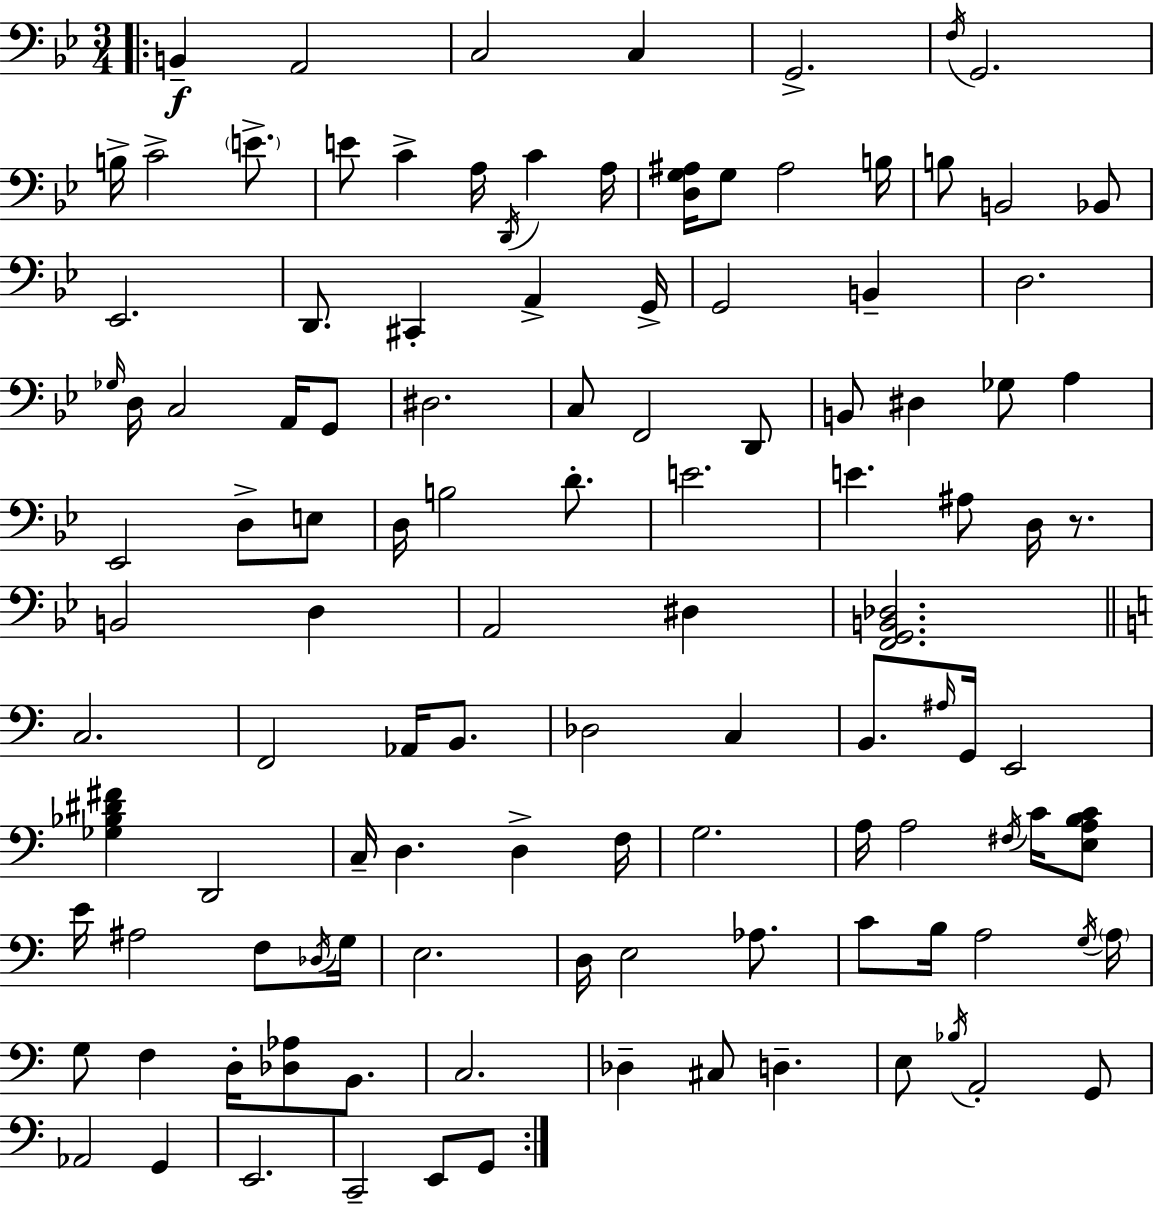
X:1
T:
M:3/4
L:1/8
K:Gm clef=bass
|: !f!!tenuto!=B,,2 A,,4 | C,4 C,2 | !accent!G,,6 | {/F,/2} G,,6 |
!accent!=B,/2 !accent!C4 !accent!=E3/2 | =E !accent!C2 A,/2 {/D,,/2} C2 A,/2 | [D,G,^A,]/2 G, ^A,4 =B,/2 | =B, =B,,4 _B,, |
E,,6 | D,,3/2 .^C,,2 !accent!A,,2 !accent!G,,/2 | G,,4 !tenuto!=B,,2 | D,6 |
{_G,/2} D,/2 C,4 A,,/2 =G,, | ^D,6 | C, F,,4 D,, | =B,, ^D,2 _G, A,2 |
E,,4 !accent!D, =E, | D,/2 =B,4 .D3/2 | =E6 | =E3 ^A, D,/2 z3/2 |
=B,,4 D,2 | A,,4 ^D,2 | [F,,G,,=B,,_D,]6 ||
K:C clef=bass
C,6 | F,,4 _A,,/2 B,,3/2 | _D,4 C,2 | B,,3/2 {^A,/2} G,,/2 E,,4 |
[_G,_B,^D^F]2 =D,,4 | !tenuto!C,/2 D,3 !accent!D,2 F,/2 | G,6 | A,/2 A,4 {/^F,/2} C/2 [E,A,B,C] |
E/2 ^A,4 F, {/_D,/2} G,/2 | E,6 | D,/2 E,4 _A,3/2 | C B,/2 A,4 {/G,/2} A,/2 |
G, F,2 .D,/2 [_D,_A,] B,,3/2 | C,6 | !tenuto!_D,2 ^C, !tenuto!=D,3 | E, {/_B,/2} .A,,4 G,, |
_A,,4 G,,2 | E,,6 | !tenuto!C,,4 E,, G,, :|